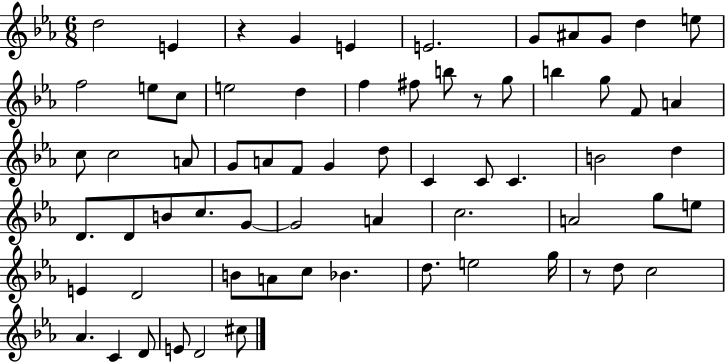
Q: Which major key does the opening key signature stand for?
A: Eb major